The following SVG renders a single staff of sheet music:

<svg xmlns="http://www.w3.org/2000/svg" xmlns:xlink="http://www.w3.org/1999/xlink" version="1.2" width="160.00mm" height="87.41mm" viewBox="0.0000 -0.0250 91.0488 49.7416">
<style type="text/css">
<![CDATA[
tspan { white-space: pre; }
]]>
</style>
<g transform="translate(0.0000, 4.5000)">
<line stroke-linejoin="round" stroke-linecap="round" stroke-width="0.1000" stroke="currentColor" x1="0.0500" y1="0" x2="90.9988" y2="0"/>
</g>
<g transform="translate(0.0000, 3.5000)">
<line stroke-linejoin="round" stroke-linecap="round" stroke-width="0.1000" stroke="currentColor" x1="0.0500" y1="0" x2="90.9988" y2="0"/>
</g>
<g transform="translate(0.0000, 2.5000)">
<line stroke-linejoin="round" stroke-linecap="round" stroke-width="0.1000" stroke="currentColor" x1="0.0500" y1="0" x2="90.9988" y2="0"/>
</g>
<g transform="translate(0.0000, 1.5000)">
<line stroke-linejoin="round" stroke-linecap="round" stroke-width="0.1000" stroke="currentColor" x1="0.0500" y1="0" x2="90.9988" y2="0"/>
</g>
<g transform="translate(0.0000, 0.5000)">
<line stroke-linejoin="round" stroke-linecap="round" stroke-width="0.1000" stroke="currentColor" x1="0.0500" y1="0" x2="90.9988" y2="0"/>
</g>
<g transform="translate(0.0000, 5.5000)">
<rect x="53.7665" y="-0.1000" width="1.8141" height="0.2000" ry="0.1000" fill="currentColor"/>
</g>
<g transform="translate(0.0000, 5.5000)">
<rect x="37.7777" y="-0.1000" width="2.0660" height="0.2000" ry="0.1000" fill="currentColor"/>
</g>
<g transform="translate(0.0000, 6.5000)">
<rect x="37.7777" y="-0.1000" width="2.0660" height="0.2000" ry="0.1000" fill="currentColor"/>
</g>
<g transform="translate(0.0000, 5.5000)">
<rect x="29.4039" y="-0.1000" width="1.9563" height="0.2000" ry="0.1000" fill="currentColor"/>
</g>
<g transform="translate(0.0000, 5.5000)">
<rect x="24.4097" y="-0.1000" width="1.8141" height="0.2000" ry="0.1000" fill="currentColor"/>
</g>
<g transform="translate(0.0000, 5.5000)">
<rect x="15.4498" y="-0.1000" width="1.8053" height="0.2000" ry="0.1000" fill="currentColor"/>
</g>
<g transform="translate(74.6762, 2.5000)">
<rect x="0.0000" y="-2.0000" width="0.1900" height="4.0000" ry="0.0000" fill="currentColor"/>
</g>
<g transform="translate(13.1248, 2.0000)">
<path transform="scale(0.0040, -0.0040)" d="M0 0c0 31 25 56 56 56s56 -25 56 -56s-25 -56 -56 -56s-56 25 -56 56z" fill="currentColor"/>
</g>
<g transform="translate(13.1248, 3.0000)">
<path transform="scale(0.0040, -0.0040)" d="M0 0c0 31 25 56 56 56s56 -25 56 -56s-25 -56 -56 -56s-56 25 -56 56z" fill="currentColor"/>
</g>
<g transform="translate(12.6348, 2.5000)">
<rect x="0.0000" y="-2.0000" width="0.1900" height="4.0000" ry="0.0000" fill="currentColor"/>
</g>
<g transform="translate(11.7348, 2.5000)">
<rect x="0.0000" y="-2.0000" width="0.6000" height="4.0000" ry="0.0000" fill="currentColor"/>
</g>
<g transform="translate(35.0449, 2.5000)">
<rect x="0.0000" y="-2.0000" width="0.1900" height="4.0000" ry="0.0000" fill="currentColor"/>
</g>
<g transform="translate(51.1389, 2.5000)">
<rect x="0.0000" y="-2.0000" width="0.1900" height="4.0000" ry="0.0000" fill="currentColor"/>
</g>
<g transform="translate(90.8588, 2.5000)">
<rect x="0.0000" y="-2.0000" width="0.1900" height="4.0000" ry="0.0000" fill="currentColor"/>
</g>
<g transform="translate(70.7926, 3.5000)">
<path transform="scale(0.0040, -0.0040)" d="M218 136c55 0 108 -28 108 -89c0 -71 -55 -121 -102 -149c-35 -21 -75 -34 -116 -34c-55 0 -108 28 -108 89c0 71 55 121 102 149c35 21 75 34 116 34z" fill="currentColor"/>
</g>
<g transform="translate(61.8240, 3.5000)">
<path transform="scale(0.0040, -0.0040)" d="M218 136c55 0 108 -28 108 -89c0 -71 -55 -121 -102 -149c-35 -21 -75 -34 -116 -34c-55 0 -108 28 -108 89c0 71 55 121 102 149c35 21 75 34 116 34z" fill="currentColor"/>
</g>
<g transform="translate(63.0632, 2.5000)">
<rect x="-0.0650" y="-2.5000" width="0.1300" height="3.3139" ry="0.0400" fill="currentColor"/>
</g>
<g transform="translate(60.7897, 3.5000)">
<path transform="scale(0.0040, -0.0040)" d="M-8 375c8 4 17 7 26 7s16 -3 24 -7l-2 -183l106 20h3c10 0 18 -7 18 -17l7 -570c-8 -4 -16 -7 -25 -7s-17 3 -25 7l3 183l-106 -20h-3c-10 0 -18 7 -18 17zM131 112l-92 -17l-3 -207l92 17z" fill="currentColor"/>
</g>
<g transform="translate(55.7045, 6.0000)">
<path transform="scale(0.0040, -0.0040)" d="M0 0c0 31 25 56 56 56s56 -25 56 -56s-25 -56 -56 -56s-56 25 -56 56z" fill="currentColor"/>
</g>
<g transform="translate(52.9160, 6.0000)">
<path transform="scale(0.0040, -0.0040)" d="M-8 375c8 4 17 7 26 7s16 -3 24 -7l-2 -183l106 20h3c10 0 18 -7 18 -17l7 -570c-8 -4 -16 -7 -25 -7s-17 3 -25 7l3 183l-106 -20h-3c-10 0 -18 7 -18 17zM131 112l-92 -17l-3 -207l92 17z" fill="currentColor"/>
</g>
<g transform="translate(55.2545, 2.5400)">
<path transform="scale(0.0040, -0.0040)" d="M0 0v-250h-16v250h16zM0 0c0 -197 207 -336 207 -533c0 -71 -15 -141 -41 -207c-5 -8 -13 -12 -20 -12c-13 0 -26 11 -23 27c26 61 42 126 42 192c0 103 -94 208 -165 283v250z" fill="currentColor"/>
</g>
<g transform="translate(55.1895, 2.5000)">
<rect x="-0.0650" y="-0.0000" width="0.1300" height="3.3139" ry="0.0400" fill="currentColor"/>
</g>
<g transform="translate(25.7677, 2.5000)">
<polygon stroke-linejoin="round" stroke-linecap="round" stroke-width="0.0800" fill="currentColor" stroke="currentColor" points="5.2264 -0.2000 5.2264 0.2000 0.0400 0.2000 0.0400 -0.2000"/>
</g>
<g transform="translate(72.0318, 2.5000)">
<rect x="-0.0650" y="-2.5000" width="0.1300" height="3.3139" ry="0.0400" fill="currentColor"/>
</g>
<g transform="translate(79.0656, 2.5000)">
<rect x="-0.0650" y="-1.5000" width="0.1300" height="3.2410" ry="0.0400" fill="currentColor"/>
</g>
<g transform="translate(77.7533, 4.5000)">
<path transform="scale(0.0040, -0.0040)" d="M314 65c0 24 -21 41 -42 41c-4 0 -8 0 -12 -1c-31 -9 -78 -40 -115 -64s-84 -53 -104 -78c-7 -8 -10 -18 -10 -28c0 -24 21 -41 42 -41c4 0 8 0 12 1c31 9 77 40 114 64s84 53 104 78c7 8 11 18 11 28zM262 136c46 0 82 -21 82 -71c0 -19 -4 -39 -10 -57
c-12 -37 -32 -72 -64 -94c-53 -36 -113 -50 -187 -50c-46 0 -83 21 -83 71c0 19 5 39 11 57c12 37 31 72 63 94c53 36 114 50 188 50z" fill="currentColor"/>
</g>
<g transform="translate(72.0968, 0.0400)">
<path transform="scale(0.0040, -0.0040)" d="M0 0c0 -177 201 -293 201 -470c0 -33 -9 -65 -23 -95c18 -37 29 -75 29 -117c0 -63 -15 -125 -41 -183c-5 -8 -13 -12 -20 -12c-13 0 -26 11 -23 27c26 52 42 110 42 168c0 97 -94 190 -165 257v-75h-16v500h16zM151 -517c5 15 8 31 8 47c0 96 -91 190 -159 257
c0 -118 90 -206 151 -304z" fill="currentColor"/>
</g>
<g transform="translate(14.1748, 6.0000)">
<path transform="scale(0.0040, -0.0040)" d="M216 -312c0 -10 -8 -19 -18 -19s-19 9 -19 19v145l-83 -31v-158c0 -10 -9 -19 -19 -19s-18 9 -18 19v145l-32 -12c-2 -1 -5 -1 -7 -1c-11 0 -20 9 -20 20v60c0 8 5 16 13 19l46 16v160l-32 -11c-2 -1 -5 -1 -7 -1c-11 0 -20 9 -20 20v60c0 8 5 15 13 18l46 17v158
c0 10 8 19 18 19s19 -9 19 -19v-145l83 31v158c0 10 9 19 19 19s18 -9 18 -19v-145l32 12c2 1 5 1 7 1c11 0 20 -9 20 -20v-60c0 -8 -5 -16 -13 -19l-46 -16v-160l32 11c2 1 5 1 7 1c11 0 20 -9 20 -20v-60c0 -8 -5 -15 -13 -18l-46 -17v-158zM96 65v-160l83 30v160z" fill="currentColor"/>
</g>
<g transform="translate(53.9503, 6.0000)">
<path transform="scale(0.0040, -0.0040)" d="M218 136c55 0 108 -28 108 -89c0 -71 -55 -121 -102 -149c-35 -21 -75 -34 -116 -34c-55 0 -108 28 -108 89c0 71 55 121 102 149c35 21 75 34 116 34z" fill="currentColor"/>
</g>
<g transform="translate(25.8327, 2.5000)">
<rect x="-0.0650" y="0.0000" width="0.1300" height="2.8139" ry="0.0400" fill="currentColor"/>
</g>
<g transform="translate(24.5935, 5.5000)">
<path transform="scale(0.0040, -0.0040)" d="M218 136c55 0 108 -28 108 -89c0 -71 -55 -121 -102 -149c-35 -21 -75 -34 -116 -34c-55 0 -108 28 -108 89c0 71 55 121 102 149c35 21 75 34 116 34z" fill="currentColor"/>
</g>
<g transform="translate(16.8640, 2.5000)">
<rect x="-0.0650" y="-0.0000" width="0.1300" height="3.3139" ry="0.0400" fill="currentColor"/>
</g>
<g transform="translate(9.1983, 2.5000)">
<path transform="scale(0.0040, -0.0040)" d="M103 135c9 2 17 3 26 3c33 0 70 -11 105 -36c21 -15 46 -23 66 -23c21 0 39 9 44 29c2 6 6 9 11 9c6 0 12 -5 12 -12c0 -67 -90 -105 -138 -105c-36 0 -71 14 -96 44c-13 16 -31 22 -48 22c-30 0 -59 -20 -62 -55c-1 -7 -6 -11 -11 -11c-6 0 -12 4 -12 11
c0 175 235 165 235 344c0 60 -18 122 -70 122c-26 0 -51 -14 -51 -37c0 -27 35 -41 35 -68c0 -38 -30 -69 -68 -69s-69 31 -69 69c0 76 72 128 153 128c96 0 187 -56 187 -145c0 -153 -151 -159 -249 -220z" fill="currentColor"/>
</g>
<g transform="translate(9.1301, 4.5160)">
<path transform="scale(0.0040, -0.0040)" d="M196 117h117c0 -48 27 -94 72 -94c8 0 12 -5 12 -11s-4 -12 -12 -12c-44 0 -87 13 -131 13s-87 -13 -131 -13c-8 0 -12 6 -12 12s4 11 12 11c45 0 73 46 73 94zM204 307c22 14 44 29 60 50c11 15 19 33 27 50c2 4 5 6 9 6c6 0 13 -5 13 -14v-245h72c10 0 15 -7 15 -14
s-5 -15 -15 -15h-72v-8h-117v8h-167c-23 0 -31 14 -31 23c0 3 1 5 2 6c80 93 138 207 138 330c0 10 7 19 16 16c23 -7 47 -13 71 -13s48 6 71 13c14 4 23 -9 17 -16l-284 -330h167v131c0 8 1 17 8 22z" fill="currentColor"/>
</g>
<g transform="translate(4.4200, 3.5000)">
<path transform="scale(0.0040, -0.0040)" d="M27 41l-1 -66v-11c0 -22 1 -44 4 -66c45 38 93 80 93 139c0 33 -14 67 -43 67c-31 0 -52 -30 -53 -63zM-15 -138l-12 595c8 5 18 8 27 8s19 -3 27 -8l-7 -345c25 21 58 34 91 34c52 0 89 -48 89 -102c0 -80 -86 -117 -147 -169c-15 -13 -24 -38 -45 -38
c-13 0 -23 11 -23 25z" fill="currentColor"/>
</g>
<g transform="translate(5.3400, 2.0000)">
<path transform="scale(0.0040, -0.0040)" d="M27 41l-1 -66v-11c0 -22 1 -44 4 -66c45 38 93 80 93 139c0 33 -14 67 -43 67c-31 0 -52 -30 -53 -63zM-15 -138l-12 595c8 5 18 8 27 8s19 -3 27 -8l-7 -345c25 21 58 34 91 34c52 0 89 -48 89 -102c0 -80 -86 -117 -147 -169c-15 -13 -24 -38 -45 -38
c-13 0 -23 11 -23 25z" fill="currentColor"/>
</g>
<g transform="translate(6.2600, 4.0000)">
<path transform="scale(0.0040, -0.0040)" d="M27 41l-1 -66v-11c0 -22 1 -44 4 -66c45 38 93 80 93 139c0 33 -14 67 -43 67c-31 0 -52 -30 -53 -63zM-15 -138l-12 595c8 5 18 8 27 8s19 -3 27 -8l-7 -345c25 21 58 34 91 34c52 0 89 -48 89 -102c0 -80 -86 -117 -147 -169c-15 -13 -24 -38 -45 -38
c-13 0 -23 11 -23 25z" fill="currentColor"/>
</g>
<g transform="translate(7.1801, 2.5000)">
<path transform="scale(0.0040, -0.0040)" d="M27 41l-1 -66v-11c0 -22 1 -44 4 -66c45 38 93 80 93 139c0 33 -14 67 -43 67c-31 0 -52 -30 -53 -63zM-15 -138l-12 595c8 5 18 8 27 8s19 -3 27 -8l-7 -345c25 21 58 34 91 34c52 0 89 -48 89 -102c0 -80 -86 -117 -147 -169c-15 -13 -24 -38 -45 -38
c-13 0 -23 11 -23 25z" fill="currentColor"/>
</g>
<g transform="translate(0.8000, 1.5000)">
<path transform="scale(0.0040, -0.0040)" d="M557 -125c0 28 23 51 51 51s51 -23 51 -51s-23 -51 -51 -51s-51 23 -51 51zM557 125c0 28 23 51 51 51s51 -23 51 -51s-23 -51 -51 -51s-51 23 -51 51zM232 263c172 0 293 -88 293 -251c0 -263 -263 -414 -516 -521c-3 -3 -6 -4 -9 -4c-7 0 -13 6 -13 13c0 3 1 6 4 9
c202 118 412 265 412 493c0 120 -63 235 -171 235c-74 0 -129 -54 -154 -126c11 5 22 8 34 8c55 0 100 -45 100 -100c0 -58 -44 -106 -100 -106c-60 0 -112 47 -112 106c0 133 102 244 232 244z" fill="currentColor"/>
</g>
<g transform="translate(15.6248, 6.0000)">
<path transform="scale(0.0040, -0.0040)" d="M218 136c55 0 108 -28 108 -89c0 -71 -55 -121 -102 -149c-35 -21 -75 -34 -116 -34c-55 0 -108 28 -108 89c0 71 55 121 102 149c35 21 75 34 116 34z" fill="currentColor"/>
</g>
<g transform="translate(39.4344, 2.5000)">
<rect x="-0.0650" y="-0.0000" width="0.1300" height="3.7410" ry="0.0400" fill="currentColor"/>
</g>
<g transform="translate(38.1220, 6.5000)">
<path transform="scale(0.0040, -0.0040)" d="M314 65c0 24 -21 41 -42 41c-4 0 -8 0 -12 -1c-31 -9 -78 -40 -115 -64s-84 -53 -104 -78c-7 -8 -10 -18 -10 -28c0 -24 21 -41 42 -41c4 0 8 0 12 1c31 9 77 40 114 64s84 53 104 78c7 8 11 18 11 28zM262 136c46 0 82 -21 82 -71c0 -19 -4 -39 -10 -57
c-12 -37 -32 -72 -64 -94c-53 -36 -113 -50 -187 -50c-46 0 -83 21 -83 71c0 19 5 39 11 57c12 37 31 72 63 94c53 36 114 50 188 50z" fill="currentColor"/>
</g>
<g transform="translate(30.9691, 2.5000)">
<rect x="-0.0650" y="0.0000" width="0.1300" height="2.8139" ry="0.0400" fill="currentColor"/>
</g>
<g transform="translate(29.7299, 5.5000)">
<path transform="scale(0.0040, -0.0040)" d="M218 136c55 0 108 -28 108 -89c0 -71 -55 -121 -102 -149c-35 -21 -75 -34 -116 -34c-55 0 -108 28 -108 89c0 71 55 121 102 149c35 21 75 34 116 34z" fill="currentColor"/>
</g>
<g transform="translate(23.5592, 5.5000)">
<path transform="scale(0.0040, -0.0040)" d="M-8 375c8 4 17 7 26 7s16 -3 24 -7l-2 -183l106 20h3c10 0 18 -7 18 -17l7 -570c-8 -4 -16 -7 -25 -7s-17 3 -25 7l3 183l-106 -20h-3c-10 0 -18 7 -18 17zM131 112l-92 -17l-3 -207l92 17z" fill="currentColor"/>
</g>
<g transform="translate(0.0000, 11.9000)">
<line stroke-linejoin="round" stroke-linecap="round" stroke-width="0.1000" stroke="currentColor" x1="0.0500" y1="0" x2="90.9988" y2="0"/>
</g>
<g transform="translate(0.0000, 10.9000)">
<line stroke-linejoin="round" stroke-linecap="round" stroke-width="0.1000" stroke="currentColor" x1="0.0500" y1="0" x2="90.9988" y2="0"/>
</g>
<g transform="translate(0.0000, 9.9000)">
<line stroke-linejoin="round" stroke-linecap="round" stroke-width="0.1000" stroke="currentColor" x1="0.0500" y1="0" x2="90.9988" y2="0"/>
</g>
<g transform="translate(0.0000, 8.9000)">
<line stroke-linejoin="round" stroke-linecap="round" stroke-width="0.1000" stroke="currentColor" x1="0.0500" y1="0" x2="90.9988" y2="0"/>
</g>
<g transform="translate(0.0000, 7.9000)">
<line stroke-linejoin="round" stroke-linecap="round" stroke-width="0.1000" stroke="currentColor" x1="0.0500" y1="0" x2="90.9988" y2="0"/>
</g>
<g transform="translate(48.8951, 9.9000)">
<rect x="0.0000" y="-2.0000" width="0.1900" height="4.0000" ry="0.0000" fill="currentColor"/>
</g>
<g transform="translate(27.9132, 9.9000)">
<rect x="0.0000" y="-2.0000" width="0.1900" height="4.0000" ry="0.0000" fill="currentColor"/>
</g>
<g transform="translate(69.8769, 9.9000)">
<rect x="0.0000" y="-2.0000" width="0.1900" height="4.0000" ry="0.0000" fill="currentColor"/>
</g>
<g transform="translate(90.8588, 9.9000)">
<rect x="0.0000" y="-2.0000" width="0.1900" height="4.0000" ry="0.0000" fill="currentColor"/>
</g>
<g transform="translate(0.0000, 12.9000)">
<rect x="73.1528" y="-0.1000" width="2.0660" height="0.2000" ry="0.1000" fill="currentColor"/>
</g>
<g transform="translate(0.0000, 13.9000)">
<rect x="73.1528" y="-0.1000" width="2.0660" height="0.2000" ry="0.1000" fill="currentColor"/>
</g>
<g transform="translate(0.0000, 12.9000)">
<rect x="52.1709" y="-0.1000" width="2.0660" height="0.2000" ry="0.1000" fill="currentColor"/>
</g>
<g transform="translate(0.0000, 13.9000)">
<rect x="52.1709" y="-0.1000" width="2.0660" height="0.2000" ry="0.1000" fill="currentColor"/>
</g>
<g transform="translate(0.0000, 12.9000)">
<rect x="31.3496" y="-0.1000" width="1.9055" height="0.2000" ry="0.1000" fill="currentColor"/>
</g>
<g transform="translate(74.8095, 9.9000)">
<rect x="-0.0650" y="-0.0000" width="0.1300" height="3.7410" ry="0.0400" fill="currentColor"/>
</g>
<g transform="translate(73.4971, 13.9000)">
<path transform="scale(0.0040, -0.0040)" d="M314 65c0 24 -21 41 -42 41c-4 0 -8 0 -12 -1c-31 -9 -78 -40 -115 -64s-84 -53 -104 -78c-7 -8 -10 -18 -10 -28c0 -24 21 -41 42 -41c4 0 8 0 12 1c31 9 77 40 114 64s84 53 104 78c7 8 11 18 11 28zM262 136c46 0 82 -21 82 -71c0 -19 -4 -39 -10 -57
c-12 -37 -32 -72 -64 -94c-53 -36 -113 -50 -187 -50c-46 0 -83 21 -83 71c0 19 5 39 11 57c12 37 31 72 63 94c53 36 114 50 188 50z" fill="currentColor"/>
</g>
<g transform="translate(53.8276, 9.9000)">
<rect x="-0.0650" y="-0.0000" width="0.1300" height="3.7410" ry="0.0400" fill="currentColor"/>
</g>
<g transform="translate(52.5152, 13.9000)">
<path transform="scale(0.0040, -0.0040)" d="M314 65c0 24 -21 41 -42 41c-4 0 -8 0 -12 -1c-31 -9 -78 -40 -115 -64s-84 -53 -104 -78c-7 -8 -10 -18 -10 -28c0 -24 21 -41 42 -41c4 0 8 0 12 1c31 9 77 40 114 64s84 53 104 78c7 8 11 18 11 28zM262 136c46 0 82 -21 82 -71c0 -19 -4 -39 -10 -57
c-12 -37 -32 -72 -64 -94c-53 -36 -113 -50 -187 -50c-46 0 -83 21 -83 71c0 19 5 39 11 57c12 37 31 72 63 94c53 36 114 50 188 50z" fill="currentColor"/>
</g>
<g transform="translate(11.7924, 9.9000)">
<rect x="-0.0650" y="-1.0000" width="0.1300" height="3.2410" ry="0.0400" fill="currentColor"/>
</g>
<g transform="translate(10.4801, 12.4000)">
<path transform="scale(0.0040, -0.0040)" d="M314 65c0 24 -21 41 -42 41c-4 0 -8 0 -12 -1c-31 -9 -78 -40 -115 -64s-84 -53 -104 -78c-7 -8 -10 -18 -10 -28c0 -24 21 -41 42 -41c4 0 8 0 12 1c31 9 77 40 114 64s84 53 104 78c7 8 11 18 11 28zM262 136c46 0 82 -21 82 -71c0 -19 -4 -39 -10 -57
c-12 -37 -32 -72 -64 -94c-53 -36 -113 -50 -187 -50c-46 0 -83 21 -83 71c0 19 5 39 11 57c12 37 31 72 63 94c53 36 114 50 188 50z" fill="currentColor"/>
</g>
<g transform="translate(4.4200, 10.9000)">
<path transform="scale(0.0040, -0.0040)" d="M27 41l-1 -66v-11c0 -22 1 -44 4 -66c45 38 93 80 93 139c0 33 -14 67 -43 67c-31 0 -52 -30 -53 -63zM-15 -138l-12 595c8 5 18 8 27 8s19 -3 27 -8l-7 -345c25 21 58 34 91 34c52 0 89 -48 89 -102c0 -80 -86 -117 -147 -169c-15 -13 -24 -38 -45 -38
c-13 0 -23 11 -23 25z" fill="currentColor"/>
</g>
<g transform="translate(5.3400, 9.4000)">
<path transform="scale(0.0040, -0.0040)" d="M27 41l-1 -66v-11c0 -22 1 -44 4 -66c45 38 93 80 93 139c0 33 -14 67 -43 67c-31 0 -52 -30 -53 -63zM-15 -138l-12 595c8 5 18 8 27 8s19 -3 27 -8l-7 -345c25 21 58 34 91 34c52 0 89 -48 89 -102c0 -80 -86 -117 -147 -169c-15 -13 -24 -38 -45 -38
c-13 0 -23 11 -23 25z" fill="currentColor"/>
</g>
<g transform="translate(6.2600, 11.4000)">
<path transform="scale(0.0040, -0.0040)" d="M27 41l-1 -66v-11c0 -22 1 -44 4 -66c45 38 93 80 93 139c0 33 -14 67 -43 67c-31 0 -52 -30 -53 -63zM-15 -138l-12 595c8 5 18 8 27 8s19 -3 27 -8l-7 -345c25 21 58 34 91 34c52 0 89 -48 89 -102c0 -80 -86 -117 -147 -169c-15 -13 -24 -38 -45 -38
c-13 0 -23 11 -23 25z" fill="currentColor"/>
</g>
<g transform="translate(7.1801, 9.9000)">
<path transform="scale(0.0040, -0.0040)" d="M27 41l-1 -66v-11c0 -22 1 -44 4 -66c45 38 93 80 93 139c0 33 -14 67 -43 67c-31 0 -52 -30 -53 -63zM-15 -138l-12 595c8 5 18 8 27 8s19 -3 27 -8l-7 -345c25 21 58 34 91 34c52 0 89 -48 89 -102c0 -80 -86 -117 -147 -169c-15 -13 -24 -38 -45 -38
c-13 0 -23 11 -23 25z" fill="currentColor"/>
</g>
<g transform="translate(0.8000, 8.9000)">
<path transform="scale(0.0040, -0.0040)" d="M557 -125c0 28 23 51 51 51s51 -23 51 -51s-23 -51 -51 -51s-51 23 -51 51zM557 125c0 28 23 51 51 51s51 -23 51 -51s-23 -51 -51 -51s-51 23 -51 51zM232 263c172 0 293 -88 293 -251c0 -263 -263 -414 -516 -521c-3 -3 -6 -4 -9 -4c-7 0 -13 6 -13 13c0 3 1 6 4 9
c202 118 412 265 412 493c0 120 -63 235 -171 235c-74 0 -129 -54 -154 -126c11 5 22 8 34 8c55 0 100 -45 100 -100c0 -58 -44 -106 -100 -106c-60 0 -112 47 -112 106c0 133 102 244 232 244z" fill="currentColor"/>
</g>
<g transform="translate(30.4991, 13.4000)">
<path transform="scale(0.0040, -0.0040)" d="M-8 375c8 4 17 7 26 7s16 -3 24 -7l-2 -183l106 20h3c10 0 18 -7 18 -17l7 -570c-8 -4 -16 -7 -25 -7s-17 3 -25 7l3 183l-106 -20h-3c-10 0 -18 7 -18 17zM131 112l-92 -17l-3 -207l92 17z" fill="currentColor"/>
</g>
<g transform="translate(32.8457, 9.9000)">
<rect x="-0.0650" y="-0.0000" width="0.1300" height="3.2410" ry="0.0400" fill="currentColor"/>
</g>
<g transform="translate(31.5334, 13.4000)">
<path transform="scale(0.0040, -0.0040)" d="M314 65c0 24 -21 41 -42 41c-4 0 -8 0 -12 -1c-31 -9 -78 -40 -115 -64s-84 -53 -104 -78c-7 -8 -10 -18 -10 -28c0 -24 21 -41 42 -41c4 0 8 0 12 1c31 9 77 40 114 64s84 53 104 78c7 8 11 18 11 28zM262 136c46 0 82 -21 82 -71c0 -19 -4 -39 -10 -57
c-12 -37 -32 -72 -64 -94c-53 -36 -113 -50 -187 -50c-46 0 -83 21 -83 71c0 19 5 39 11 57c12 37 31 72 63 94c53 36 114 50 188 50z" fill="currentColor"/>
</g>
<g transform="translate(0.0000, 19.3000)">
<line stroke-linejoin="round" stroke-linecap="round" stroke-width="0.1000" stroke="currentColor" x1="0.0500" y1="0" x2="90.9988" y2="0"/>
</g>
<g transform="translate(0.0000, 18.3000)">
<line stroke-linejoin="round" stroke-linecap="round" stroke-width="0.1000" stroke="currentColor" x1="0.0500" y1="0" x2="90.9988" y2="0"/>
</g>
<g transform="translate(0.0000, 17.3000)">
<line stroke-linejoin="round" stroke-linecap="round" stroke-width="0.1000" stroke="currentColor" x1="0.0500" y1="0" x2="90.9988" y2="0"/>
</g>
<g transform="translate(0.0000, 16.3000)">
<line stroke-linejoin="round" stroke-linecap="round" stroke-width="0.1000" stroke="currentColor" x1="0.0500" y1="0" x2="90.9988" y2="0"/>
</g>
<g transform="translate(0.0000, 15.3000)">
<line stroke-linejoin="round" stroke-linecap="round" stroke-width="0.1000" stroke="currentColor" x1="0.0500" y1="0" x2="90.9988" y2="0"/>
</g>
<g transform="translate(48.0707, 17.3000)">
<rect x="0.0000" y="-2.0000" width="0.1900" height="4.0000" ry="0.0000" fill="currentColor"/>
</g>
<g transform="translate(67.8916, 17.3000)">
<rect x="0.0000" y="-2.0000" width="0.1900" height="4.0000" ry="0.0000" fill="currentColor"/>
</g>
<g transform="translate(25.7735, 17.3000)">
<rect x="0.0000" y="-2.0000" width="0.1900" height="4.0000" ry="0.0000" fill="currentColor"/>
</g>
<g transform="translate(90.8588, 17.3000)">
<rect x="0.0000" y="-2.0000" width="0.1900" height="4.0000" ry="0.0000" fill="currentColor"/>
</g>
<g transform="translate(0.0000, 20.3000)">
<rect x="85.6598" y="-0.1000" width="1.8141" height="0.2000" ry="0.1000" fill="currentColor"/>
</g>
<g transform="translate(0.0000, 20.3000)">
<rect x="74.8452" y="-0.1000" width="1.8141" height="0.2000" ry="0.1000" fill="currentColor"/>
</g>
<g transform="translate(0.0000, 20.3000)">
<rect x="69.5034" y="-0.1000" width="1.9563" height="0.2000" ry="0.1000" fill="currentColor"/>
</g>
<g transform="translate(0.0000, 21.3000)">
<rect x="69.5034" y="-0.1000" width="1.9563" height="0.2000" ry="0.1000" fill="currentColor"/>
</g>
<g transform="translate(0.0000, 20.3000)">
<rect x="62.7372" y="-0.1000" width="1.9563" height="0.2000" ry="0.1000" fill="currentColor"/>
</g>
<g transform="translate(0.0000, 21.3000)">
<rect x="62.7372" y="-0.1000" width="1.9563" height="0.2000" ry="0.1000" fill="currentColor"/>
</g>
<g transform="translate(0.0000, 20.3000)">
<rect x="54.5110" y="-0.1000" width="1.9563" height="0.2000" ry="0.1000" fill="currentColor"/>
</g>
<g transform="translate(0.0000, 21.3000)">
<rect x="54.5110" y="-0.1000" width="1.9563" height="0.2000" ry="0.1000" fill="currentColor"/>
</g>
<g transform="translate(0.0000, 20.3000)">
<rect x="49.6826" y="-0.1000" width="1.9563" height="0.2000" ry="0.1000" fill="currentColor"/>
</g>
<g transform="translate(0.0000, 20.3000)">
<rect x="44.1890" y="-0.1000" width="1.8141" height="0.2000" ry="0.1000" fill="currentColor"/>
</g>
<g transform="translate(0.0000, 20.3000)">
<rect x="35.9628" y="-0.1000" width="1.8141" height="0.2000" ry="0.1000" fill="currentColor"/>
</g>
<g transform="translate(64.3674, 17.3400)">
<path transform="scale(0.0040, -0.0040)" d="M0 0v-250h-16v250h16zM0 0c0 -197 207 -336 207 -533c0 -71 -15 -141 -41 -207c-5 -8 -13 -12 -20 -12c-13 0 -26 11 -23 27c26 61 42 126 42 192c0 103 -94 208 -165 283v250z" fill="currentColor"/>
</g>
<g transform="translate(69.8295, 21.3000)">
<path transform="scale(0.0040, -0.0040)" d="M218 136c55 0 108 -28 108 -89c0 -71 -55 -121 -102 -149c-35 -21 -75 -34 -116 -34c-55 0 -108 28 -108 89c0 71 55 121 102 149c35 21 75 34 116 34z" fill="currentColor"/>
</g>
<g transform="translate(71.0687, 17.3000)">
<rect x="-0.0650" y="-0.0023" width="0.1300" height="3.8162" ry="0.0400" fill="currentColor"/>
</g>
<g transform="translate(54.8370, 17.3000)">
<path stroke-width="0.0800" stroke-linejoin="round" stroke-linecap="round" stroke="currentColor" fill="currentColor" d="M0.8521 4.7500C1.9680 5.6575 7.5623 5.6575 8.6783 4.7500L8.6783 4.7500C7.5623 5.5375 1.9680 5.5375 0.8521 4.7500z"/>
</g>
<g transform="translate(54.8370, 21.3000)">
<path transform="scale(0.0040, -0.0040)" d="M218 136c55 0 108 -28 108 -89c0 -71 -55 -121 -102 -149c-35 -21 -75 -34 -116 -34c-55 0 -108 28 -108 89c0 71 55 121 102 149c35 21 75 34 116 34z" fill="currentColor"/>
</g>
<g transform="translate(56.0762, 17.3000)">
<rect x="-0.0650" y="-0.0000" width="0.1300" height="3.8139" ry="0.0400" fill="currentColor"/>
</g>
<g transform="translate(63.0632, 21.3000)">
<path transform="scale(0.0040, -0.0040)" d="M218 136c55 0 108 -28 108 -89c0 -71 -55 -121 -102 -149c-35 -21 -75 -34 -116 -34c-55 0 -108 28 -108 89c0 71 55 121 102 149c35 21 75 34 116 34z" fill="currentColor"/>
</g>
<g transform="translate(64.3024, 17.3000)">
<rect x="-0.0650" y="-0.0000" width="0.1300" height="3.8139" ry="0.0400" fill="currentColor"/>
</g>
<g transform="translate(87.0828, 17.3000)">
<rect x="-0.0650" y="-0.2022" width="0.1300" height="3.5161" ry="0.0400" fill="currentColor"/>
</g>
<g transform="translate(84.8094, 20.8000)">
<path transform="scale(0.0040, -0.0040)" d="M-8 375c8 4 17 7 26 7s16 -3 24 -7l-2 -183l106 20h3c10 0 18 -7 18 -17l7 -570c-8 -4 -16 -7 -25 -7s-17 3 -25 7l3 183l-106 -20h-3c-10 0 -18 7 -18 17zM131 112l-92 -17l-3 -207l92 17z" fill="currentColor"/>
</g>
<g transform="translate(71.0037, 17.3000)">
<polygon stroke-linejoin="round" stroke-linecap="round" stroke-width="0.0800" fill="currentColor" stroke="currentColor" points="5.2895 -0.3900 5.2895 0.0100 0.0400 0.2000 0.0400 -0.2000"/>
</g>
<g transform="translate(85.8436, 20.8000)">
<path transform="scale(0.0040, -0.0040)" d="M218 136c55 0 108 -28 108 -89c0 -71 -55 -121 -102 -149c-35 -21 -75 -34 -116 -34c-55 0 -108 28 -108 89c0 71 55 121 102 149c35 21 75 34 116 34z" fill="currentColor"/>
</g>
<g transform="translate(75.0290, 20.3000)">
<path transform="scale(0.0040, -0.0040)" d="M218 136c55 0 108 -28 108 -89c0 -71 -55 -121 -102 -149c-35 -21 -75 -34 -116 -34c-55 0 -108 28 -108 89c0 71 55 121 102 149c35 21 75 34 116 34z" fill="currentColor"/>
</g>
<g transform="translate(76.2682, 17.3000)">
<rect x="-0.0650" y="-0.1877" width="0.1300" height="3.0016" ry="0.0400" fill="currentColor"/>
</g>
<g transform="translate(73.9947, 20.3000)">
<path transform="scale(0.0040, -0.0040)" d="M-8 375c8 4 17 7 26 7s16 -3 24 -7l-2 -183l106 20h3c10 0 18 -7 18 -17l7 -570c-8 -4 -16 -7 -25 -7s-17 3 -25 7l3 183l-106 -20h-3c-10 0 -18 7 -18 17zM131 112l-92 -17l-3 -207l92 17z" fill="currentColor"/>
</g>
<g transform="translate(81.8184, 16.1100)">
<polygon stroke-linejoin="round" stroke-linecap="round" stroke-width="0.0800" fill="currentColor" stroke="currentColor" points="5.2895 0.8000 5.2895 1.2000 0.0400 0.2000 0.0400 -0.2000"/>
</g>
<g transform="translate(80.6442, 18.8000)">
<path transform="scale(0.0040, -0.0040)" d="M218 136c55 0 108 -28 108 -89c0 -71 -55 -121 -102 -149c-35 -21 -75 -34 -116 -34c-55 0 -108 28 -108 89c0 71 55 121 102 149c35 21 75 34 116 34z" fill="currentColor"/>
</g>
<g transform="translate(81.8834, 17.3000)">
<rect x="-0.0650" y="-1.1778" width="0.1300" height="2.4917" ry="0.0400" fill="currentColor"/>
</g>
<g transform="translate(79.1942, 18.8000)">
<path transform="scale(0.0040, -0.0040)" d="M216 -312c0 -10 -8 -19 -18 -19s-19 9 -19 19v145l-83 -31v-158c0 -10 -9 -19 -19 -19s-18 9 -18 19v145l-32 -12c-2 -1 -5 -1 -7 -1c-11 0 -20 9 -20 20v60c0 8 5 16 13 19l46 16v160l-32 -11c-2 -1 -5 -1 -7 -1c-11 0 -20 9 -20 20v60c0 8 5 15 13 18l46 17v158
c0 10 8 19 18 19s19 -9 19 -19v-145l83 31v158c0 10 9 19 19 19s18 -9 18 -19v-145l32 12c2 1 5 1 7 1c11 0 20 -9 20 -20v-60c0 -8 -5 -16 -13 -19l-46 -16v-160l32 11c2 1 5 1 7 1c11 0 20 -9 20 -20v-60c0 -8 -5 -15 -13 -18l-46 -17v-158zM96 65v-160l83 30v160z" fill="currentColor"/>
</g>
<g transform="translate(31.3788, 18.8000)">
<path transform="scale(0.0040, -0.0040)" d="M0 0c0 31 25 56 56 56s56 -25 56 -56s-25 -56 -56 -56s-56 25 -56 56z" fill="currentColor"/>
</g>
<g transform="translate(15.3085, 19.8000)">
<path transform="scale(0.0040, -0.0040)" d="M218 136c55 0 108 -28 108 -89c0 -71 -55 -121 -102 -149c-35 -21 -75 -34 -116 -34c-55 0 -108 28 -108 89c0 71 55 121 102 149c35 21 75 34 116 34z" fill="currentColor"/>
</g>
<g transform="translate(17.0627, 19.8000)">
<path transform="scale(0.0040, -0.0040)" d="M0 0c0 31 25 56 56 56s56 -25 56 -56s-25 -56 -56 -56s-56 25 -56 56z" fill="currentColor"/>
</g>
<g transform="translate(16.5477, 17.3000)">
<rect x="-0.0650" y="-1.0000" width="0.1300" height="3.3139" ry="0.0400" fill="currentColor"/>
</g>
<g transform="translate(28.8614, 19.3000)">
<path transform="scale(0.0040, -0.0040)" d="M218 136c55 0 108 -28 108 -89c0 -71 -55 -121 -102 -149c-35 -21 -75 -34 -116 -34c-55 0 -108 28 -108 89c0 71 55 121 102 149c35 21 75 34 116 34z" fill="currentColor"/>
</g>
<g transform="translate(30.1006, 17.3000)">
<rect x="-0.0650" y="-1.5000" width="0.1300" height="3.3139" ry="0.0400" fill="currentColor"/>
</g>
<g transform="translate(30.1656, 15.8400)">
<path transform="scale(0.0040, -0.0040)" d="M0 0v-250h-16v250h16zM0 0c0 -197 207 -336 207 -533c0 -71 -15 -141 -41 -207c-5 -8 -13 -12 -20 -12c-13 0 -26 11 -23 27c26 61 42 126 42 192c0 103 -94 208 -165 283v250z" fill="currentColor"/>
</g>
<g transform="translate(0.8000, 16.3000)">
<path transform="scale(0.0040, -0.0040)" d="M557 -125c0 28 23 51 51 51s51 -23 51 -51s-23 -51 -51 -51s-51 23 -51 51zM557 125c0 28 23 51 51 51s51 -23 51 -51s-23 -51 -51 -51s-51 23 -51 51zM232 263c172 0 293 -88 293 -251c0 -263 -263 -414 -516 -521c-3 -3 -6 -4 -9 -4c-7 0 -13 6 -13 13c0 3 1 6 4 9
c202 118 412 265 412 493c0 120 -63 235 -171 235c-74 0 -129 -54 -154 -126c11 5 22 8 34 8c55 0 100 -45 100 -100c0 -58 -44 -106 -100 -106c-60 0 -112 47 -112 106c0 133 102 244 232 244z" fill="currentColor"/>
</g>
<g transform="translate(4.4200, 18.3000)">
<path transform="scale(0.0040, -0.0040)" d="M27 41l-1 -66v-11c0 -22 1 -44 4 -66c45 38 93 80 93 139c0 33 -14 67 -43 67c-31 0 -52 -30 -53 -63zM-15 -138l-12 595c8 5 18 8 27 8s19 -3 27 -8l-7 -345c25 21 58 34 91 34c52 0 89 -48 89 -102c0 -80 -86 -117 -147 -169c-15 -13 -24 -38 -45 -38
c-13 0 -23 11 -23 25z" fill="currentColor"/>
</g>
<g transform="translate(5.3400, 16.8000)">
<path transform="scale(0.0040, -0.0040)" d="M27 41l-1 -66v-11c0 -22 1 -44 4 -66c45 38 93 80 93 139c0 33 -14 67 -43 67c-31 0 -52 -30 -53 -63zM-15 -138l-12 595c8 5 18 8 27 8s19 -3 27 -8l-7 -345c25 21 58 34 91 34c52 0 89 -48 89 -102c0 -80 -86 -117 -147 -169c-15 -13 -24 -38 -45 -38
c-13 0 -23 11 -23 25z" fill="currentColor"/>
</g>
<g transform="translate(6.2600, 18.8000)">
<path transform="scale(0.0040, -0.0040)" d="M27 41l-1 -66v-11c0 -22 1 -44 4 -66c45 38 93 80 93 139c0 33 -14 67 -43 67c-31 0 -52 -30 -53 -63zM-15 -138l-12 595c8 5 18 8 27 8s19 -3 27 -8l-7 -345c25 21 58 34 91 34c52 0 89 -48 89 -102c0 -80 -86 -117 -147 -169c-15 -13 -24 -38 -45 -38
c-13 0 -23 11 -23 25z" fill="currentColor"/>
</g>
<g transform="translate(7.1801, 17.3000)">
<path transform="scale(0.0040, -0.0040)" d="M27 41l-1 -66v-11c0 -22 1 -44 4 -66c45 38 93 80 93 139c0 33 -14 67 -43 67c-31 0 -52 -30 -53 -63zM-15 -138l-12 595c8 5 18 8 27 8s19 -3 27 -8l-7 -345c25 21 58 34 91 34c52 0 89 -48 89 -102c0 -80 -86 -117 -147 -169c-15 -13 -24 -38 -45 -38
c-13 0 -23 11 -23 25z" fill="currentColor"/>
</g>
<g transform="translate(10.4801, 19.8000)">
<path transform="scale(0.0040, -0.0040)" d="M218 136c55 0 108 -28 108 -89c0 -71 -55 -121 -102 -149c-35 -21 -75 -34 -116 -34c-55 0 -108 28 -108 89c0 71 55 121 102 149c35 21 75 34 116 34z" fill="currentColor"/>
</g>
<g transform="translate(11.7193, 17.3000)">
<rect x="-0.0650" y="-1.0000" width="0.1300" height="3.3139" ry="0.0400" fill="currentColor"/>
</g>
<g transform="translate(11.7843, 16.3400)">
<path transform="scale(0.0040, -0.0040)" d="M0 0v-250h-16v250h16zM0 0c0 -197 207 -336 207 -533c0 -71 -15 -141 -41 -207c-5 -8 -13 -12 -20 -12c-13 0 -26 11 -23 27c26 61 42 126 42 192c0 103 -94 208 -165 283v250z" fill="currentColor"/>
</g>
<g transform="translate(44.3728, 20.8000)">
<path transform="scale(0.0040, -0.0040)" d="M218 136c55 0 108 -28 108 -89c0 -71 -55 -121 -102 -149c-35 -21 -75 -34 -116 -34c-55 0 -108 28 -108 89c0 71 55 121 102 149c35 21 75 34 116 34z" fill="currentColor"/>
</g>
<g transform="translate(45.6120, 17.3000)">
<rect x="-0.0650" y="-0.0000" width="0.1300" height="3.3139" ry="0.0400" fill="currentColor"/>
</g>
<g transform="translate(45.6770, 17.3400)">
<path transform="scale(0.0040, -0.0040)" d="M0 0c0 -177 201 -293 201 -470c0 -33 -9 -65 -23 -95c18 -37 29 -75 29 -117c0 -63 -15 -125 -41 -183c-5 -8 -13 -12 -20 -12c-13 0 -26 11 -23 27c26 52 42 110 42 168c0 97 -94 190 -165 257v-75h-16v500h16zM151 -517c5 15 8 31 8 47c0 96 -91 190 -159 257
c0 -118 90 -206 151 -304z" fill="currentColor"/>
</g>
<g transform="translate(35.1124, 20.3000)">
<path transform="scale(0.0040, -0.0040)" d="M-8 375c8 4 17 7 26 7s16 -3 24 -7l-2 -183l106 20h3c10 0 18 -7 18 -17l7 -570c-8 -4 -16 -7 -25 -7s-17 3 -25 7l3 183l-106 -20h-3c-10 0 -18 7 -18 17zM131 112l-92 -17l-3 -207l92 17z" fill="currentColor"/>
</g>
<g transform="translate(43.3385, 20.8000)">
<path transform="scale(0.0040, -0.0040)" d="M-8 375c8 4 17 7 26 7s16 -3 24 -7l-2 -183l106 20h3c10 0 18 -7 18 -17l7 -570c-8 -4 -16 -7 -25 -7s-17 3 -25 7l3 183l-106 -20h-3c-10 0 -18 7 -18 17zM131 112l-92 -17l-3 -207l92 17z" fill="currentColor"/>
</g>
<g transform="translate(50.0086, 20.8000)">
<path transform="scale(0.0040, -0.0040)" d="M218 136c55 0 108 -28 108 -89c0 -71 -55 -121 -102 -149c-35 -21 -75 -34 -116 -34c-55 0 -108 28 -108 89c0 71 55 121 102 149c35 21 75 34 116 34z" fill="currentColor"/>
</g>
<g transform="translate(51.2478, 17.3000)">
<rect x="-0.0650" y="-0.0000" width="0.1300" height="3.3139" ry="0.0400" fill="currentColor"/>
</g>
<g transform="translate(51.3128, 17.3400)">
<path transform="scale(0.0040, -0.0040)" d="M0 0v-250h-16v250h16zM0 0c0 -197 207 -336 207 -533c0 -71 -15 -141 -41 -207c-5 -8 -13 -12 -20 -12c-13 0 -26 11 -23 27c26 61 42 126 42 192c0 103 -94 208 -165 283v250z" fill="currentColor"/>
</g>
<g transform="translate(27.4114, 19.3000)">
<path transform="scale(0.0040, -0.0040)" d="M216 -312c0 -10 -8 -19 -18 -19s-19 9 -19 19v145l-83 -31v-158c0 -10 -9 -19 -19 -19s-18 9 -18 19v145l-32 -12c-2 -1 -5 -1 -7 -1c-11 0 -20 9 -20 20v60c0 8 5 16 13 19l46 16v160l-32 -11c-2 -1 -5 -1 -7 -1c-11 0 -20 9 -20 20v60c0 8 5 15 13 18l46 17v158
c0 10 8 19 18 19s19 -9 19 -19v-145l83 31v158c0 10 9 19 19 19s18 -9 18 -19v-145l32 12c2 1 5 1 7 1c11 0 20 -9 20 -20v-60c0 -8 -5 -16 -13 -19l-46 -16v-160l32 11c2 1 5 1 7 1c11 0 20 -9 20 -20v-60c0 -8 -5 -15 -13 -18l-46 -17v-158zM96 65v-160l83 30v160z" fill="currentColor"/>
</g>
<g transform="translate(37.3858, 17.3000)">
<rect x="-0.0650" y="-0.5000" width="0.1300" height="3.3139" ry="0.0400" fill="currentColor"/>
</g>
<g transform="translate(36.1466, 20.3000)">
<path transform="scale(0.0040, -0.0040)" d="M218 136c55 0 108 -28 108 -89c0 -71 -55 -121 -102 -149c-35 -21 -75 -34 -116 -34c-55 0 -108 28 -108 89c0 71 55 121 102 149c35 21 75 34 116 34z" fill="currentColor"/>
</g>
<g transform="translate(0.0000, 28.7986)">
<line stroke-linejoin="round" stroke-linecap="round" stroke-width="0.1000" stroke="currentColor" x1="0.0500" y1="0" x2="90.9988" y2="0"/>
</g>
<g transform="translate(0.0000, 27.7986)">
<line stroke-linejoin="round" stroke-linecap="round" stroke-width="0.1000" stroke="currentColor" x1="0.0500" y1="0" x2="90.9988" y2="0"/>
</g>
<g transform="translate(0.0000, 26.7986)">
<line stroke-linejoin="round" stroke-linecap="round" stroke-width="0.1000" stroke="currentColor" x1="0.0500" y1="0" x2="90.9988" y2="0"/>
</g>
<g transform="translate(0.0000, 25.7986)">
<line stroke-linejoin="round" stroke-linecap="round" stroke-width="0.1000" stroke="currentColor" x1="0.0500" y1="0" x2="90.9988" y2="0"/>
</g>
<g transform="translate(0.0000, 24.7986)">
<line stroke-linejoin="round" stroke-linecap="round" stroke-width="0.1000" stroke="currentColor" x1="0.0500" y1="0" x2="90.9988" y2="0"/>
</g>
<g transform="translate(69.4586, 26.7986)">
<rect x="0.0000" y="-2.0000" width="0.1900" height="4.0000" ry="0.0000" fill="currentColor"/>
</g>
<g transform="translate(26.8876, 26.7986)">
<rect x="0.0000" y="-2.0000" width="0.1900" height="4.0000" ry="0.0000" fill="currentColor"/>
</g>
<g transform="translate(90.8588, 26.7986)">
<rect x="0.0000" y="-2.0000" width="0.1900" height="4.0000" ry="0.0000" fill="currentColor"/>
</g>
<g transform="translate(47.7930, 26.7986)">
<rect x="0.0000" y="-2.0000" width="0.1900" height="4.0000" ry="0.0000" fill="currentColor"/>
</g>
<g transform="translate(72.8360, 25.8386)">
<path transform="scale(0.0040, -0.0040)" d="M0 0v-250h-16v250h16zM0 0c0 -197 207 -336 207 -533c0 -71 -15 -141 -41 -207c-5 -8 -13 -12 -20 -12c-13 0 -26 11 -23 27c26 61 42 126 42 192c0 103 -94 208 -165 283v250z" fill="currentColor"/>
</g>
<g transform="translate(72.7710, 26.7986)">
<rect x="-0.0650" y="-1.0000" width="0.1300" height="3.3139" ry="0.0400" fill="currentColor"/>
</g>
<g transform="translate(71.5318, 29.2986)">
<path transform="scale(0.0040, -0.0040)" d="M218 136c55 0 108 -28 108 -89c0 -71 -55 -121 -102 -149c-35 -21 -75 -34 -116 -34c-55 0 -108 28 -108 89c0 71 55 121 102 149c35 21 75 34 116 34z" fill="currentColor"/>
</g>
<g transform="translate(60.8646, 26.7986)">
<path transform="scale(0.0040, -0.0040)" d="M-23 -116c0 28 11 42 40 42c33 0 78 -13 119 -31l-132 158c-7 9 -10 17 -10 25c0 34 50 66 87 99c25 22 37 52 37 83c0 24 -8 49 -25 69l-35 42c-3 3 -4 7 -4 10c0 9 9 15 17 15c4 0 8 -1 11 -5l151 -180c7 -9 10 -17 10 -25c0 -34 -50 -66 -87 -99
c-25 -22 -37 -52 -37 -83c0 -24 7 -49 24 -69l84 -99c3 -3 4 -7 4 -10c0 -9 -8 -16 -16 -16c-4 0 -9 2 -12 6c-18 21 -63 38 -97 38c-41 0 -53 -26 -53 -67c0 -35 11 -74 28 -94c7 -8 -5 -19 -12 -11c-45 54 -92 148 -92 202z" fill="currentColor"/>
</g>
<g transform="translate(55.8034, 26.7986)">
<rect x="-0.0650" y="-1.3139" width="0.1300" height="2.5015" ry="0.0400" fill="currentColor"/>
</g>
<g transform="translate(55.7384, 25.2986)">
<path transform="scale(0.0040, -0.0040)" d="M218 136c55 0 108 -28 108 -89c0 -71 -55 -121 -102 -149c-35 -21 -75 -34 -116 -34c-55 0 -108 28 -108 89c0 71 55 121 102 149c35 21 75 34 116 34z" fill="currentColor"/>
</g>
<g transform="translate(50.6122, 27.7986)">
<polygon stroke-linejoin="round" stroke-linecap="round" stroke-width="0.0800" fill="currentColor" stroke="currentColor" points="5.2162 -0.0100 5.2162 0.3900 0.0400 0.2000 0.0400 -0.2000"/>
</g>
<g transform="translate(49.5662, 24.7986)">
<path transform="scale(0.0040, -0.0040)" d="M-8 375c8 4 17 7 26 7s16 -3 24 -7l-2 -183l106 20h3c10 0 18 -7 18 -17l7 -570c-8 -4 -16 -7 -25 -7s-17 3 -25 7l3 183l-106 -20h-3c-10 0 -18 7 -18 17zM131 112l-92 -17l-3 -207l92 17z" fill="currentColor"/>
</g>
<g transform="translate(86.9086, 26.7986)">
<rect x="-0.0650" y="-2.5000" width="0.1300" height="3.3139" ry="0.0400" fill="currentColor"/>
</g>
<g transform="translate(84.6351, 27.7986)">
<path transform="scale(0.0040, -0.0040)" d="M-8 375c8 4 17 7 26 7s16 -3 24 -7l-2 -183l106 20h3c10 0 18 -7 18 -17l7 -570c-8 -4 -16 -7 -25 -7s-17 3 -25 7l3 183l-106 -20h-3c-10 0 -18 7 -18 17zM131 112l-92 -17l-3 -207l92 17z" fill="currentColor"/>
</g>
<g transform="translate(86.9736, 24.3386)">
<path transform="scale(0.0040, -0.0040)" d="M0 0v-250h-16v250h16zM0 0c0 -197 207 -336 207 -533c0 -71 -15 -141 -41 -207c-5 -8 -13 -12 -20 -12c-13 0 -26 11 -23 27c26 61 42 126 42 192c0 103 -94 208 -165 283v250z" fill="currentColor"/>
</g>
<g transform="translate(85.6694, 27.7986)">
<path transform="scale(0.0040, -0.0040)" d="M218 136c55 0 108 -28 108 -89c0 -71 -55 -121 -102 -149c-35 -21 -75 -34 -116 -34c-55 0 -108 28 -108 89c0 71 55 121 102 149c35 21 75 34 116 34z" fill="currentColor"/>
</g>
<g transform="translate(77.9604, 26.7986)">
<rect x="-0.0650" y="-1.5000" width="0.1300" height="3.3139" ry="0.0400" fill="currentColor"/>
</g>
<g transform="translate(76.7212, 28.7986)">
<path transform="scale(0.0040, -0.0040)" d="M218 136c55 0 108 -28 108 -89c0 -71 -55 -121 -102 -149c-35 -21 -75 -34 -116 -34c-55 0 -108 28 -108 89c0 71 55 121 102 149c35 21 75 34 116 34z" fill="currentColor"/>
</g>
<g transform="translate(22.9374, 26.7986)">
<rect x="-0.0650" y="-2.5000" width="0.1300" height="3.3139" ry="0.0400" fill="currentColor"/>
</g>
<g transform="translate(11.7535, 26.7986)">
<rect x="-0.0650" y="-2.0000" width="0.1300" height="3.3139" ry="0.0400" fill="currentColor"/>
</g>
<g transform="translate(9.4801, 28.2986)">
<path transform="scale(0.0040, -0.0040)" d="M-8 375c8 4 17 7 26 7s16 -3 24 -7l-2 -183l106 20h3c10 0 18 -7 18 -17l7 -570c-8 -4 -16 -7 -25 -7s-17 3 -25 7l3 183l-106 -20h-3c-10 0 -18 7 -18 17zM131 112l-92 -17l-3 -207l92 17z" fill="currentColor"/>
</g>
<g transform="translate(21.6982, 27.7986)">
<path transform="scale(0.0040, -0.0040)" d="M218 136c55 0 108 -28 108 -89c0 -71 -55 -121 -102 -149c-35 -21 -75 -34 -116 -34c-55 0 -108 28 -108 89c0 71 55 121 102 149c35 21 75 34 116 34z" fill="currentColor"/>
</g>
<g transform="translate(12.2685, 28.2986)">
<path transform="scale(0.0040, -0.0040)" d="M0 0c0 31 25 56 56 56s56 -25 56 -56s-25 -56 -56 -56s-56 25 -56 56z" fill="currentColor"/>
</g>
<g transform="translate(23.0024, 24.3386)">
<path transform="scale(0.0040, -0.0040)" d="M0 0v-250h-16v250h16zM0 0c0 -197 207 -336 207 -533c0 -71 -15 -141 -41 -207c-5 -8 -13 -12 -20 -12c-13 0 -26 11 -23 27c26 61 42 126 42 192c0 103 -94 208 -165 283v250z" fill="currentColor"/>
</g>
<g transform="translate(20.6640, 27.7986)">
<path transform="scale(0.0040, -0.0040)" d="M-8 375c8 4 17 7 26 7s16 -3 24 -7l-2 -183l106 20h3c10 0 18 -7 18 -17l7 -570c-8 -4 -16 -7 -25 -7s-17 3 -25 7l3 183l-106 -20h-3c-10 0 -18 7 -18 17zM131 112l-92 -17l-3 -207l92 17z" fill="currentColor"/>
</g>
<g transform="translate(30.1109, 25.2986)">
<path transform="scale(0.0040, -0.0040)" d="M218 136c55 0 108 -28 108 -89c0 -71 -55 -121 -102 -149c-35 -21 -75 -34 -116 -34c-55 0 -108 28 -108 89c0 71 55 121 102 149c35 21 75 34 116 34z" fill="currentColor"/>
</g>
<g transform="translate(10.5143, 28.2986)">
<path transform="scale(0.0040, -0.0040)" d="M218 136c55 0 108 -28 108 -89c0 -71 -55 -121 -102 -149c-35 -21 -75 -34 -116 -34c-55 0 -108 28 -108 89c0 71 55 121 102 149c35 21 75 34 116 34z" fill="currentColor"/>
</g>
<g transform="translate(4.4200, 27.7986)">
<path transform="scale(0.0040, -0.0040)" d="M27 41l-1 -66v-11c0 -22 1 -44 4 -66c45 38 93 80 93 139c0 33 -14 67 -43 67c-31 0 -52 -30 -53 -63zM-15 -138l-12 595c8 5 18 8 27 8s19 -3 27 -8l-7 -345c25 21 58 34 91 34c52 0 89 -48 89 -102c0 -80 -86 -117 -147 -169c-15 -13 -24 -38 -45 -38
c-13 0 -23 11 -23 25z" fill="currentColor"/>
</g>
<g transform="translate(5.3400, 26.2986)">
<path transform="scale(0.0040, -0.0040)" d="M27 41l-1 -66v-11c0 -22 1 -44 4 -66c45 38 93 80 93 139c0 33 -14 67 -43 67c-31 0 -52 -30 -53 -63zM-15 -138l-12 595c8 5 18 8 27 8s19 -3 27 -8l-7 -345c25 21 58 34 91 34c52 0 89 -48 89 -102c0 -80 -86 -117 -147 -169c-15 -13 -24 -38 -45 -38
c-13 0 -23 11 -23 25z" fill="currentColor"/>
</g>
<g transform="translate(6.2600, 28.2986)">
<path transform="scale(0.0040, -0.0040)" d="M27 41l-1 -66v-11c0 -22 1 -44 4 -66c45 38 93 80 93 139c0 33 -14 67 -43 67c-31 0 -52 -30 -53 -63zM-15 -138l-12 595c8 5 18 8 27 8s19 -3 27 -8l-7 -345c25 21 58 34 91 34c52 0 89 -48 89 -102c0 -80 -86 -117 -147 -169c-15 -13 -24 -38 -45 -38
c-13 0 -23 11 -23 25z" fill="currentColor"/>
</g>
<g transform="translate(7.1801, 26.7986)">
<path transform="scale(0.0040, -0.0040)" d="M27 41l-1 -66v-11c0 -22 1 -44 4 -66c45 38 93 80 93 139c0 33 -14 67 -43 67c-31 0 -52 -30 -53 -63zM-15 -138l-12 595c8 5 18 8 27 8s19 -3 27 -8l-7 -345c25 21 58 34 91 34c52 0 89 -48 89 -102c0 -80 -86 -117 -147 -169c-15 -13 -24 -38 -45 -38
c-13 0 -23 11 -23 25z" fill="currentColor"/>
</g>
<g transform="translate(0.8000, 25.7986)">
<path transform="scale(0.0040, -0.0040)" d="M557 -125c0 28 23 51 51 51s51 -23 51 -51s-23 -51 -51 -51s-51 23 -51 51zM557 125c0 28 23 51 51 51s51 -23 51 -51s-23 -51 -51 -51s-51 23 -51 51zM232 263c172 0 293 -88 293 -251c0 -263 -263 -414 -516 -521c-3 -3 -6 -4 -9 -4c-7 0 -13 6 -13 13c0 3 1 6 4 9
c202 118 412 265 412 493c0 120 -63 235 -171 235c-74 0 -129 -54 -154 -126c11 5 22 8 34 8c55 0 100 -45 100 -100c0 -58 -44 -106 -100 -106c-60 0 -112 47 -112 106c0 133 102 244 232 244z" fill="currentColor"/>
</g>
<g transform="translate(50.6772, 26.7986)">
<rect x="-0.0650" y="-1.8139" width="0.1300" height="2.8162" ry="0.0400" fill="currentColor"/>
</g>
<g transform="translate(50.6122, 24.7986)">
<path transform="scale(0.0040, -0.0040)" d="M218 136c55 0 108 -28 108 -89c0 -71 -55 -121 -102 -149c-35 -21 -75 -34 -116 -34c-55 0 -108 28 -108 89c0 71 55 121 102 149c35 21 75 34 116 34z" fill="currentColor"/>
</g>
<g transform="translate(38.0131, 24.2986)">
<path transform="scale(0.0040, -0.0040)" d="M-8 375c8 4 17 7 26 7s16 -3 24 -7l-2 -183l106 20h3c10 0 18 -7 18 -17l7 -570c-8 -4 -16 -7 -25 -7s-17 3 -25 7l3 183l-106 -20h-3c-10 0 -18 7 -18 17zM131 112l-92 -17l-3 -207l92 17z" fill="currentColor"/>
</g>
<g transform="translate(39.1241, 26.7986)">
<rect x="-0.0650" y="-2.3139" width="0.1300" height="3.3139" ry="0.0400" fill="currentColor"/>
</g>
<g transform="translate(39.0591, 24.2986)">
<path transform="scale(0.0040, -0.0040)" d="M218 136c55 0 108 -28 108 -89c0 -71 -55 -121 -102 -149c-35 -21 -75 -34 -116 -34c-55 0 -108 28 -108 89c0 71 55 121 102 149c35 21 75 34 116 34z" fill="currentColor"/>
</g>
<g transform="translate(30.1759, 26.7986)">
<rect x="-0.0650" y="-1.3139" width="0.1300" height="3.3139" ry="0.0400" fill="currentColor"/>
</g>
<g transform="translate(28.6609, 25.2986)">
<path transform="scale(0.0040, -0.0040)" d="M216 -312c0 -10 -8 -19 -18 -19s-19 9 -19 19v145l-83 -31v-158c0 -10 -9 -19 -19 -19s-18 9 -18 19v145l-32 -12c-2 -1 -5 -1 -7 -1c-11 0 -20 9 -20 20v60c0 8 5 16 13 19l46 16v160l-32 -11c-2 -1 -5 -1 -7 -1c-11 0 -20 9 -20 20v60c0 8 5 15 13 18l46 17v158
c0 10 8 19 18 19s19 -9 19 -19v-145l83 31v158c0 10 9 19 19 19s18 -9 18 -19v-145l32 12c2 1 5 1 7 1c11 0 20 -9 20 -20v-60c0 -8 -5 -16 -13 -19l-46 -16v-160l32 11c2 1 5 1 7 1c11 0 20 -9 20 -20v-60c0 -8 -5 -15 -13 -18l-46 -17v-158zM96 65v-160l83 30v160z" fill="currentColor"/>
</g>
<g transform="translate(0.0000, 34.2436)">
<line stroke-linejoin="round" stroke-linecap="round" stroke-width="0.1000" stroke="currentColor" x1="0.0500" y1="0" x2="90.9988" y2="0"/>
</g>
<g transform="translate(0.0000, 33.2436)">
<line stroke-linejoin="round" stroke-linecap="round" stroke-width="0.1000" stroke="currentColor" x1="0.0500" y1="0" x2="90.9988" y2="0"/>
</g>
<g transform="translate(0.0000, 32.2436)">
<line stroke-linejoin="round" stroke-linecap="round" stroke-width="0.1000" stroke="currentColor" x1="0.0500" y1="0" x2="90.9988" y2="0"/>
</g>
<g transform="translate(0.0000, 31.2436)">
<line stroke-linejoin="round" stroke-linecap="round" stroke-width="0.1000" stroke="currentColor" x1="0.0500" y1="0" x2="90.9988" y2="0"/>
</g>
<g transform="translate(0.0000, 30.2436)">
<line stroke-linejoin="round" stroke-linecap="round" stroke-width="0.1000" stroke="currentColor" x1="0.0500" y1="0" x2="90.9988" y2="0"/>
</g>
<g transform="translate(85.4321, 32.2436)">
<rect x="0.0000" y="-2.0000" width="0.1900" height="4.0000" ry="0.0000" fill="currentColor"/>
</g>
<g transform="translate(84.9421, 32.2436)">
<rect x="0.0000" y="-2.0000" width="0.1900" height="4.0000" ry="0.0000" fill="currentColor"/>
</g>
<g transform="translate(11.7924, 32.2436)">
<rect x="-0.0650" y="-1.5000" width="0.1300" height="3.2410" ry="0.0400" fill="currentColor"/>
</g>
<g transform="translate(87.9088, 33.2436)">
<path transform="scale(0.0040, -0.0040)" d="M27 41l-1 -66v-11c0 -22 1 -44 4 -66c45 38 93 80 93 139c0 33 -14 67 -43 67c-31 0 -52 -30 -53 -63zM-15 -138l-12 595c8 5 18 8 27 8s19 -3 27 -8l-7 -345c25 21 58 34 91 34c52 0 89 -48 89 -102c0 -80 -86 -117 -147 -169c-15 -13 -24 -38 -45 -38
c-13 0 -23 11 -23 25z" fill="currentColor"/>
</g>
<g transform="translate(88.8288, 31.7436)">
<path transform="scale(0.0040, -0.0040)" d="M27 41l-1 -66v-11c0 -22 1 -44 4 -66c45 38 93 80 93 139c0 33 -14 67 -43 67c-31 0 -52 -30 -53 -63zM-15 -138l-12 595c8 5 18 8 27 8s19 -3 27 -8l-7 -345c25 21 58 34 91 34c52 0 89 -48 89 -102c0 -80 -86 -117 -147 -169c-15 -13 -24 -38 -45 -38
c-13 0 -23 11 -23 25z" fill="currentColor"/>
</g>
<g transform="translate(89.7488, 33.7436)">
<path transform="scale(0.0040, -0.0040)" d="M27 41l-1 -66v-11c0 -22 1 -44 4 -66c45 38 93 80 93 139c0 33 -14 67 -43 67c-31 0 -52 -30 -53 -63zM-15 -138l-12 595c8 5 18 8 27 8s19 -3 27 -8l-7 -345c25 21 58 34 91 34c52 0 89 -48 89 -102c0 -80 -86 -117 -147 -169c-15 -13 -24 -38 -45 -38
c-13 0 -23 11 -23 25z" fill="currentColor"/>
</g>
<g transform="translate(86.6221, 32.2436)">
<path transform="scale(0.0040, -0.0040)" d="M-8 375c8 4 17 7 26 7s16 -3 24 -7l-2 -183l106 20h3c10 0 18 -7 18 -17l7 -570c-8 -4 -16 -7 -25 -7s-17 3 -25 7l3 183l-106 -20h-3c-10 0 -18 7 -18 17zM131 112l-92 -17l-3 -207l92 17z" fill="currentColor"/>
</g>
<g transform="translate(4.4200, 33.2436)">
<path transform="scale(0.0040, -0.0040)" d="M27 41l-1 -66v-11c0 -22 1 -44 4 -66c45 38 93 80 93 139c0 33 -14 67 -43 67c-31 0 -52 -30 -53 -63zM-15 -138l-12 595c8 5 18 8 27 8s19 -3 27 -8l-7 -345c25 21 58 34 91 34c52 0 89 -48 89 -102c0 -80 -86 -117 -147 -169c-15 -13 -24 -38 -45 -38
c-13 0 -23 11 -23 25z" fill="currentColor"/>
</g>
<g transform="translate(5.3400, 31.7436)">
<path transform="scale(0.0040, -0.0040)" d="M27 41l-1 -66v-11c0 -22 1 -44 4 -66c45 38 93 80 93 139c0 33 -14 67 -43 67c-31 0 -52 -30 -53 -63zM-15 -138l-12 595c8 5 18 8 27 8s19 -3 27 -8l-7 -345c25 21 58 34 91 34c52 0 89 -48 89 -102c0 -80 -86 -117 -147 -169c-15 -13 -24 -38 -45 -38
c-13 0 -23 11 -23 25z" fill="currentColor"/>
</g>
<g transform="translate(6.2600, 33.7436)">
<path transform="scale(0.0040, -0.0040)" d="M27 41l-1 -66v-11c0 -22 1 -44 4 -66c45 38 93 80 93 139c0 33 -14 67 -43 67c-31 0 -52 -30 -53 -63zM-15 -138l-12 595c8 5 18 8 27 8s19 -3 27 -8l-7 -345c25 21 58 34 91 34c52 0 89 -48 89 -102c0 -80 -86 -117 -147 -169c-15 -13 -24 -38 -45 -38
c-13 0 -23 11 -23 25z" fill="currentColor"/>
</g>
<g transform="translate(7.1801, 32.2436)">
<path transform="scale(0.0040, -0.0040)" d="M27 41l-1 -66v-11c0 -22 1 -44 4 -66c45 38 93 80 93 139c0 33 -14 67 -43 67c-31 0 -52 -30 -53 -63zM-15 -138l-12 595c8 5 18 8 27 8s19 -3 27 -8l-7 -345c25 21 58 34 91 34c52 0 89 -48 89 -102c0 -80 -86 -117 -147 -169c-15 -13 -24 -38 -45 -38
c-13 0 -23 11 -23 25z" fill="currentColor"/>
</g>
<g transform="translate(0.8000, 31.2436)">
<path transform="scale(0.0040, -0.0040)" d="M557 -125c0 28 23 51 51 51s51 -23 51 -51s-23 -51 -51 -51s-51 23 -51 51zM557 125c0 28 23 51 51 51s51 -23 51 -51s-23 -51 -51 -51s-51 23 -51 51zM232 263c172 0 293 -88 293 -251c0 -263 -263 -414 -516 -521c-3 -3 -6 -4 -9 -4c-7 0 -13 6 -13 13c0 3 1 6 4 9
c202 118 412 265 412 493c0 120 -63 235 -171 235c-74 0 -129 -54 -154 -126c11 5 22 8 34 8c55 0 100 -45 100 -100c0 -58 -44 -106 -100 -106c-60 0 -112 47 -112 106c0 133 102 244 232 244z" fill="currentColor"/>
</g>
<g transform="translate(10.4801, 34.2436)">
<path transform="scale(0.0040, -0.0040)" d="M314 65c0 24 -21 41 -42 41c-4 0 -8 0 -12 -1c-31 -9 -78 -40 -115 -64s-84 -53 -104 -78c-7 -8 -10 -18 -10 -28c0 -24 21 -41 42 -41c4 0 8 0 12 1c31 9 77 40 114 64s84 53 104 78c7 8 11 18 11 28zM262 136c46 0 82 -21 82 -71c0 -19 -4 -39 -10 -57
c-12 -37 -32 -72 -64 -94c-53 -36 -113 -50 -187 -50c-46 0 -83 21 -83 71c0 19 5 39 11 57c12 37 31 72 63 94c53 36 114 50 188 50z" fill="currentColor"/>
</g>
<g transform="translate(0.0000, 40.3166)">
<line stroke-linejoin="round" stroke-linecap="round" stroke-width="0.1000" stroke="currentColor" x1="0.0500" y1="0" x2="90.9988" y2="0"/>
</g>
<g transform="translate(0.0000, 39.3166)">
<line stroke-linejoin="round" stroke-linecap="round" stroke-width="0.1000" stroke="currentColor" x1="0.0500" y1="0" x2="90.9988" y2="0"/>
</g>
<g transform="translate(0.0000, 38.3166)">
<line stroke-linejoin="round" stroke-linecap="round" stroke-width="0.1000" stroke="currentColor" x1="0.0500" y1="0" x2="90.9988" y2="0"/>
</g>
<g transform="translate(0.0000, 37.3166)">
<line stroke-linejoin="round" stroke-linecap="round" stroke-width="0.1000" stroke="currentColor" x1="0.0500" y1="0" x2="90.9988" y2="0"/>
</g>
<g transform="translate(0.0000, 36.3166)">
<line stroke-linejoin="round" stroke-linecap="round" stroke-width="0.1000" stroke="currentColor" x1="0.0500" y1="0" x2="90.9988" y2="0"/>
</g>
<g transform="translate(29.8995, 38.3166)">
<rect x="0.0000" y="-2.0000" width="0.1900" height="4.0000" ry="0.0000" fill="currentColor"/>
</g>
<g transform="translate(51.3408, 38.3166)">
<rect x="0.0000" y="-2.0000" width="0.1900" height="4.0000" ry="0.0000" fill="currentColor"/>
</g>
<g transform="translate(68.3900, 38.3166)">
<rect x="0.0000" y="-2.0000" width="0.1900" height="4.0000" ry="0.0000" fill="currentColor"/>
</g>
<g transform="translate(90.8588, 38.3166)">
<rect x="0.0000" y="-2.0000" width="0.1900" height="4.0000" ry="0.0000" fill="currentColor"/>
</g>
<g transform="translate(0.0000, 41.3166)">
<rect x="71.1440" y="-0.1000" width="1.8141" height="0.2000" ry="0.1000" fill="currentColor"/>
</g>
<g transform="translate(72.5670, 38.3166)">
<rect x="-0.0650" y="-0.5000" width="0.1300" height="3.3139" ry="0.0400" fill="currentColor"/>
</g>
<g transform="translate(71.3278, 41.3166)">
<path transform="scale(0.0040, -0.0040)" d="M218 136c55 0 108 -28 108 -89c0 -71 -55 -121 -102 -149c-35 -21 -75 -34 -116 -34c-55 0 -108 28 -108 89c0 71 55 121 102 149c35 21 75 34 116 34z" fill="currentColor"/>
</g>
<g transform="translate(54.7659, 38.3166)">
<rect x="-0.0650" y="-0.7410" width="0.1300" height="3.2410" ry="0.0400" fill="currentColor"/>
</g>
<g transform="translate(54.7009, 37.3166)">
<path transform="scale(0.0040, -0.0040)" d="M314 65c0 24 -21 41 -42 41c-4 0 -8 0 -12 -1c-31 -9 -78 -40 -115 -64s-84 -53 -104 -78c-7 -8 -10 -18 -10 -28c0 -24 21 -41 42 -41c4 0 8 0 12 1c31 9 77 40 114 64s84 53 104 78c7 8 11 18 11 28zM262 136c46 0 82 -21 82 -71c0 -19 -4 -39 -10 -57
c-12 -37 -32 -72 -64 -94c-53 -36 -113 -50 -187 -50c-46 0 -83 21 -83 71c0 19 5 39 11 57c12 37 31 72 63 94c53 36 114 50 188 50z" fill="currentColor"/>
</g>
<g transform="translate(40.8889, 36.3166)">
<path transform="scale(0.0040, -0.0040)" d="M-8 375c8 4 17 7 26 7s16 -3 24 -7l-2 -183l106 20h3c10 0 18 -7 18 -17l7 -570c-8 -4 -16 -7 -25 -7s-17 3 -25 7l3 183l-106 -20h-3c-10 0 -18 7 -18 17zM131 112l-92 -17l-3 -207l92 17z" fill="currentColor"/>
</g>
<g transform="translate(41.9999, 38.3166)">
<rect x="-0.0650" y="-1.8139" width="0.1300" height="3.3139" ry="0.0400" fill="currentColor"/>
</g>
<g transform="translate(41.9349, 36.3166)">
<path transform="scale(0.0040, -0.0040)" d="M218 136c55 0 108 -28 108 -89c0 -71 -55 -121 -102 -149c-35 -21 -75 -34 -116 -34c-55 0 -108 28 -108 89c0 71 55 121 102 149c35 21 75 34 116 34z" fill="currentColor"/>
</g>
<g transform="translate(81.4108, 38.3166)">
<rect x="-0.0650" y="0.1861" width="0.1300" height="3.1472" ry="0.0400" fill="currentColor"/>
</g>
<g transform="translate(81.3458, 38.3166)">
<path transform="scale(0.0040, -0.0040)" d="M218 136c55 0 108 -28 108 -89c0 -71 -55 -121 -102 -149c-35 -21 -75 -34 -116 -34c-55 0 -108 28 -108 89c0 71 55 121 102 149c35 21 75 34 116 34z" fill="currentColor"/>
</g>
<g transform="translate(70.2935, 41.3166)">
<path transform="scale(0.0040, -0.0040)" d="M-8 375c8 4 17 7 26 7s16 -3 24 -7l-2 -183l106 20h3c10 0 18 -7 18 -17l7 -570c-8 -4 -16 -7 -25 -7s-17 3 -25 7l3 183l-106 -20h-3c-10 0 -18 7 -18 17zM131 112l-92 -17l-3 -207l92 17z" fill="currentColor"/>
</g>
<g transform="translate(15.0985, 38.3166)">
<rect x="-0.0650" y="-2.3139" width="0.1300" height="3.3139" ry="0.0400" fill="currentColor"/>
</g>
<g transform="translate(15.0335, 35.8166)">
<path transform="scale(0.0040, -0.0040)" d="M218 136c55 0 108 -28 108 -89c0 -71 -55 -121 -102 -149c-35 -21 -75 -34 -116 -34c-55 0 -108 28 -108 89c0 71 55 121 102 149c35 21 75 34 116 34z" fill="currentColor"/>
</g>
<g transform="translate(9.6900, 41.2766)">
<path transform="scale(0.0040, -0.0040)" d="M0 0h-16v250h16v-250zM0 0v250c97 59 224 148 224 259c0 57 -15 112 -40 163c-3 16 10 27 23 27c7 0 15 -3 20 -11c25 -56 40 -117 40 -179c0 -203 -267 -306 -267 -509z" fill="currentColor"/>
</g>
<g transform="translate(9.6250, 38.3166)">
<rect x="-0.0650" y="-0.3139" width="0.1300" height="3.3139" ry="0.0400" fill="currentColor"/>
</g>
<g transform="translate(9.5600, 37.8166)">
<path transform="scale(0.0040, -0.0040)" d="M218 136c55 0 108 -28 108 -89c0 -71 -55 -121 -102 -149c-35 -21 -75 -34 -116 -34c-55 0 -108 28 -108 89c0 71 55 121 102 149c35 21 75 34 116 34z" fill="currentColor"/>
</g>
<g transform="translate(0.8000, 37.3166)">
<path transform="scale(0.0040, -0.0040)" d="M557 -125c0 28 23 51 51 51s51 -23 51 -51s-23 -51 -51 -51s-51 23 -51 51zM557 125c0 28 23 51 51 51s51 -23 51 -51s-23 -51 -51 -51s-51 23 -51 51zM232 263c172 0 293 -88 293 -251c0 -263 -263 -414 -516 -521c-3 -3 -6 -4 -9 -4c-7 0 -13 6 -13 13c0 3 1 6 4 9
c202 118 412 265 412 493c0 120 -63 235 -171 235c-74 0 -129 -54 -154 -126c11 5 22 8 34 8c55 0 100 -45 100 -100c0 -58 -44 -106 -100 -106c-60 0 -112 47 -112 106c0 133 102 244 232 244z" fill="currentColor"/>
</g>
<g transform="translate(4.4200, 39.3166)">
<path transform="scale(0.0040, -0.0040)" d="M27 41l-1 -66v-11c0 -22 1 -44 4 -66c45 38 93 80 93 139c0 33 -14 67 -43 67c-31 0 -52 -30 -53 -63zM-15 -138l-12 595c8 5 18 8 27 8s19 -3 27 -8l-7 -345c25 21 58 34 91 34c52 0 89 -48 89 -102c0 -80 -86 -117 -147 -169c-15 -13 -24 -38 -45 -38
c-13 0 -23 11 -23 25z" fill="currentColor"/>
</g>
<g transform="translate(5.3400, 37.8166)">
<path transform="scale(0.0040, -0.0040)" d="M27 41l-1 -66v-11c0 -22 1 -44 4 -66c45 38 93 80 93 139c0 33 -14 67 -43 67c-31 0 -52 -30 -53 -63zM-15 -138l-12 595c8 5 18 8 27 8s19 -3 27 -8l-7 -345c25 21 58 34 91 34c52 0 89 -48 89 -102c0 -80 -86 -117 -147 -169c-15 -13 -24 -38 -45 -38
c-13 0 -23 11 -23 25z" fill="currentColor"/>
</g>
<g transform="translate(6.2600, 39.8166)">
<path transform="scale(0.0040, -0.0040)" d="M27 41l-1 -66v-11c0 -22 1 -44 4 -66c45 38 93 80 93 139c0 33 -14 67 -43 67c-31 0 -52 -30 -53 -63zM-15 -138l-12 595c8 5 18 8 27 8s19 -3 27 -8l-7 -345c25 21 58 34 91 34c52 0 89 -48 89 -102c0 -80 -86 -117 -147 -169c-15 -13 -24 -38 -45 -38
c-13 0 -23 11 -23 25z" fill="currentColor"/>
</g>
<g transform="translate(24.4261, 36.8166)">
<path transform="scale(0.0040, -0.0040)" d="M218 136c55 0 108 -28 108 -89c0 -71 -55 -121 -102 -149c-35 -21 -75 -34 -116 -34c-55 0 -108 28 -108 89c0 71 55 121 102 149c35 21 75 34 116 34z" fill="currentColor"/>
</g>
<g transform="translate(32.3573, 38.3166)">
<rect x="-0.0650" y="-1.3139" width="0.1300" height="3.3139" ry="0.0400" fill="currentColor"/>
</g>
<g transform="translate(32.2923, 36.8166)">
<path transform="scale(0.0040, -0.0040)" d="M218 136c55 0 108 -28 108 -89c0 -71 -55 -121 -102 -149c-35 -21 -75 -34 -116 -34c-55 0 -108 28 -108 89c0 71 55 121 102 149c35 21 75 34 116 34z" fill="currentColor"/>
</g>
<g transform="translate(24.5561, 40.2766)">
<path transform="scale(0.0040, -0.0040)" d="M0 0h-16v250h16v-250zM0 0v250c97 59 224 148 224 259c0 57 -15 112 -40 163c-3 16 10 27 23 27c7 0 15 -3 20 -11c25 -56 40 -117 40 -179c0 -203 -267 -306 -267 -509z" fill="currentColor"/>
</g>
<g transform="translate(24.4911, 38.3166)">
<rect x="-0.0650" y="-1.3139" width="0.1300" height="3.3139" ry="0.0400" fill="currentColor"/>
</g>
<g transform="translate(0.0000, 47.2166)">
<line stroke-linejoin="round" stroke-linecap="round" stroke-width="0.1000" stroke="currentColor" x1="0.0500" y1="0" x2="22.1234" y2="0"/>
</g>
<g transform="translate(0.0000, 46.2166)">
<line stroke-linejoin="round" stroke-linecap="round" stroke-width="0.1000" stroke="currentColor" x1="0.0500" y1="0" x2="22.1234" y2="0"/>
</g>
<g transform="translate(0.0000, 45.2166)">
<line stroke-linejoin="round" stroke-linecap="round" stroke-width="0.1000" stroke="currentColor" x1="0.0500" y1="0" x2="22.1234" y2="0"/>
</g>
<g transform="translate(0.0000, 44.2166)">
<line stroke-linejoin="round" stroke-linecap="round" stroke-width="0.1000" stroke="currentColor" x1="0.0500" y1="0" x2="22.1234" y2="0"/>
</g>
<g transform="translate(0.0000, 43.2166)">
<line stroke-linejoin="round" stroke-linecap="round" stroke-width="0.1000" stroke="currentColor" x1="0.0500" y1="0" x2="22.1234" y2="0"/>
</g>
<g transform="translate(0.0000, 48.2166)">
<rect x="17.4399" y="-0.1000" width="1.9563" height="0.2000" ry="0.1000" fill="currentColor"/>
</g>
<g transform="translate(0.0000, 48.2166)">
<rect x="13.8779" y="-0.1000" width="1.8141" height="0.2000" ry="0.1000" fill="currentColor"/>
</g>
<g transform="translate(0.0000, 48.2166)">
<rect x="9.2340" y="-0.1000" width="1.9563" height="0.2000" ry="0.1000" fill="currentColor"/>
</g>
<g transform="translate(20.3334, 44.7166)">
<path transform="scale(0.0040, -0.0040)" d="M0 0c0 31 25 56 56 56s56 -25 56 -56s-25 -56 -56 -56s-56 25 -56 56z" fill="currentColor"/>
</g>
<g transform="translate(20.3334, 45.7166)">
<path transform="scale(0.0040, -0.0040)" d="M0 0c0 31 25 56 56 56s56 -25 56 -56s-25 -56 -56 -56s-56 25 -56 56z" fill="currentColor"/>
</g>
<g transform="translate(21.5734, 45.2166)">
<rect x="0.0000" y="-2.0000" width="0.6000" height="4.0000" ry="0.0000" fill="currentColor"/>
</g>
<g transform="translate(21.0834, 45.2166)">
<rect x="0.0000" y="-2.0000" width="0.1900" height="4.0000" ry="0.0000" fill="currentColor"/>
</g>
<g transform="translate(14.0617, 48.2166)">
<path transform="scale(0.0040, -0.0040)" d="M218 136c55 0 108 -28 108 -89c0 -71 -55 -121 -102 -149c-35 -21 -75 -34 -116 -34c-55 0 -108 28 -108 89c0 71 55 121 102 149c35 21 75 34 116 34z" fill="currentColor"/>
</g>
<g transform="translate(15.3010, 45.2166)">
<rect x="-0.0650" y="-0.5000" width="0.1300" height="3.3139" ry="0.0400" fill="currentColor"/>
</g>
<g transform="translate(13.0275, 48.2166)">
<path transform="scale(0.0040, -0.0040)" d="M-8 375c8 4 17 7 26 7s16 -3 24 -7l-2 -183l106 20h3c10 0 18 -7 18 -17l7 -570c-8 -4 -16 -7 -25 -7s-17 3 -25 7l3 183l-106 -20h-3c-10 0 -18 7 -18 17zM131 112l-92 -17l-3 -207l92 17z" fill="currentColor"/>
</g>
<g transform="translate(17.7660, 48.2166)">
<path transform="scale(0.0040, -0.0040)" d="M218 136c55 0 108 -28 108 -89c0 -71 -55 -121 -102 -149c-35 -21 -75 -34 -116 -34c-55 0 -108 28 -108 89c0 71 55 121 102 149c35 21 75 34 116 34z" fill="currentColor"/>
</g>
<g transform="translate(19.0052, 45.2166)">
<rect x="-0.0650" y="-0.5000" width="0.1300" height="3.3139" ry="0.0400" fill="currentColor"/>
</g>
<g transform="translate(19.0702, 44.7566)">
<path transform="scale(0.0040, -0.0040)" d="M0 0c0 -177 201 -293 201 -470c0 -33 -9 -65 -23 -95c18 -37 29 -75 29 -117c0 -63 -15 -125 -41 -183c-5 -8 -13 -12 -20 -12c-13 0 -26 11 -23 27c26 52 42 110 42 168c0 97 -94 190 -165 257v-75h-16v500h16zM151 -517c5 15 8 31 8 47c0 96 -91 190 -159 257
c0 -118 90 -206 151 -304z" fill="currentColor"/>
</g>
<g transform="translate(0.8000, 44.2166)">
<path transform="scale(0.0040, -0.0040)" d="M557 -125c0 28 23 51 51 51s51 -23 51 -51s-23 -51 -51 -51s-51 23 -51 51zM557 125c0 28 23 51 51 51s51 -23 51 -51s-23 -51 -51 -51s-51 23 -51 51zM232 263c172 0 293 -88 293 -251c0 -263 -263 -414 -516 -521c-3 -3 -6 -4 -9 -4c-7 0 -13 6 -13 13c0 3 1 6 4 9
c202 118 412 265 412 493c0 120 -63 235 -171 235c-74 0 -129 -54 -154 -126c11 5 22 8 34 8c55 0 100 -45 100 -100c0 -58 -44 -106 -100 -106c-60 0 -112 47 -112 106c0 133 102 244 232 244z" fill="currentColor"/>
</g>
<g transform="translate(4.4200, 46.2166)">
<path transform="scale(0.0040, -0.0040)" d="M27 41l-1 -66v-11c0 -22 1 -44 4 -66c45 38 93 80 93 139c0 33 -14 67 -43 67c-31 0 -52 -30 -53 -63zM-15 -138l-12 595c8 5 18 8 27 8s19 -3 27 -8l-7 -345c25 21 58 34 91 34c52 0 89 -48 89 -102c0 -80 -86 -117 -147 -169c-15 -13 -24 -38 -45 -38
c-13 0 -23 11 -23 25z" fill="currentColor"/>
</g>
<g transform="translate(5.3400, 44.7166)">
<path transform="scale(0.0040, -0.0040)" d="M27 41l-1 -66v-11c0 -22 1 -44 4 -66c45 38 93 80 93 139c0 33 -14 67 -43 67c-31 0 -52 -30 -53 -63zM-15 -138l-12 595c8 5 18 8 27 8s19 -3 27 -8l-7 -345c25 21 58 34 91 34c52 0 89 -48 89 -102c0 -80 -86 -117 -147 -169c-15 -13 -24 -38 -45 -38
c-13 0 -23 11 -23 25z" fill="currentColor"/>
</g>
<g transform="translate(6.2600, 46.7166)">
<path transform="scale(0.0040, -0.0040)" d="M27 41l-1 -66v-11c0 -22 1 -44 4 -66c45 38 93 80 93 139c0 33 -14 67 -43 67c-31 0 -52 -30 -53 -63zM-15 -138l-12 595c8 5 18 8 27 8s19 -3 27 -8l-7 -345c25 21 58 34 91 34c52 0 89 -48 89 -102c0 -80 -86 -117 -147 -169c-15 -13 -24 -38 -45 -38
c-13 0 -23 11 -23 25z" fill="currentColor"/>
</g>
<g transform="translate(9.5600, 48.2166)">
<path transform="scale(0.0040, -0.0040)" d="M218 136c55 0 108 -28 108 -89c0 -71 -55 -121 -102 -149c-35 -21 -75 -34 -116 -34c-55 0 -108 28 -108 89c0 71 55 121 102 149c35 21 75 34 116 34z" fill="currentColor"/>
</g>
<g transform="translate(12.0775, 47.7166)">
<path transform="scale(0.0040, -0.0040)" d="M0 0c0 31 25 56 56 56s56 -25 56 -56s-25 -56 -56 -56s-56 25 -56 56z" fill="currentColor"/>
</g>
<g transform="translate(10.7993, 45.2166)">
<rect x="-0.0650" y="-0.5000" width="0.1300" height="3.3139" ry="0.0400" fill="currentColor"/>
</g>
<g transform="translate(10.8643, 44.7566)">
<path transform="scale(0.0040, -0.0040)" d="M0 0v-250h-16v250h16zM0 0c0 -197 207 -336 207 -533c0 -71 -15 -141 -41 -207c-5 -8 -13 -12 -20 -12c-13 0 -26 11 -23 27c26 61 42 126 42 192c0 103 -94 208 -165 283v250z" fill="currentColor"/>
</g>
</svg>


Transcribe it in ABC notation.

X:1
T:
M:2/4
L:1/8
K:Ab clef=bass
|: ^D,,2 =E,, =E,, | C,,4 | =D,,3/2 =B,,2 =B,,/2 | G,,4 |
F,,4 | =D,,4 | C,,4 | C,,4 |
F,, F,,3 | ^G,,3/2 =E,,2 =D,,/2 | D,, C,,2- C,, | C,, =E,, ^A,, =D,, |
=A,,3 =B,, | ^G,2 =B,2 | =A, G, z2 | F,, G,,2 =B,, |
G,,4 ||
K:Eb clef=bass
E, B,2 G, | G,2 =A,2 | F,4 | =E,,2 D,2 |
E,,3/2 =E,,2 =E,,/2 :|